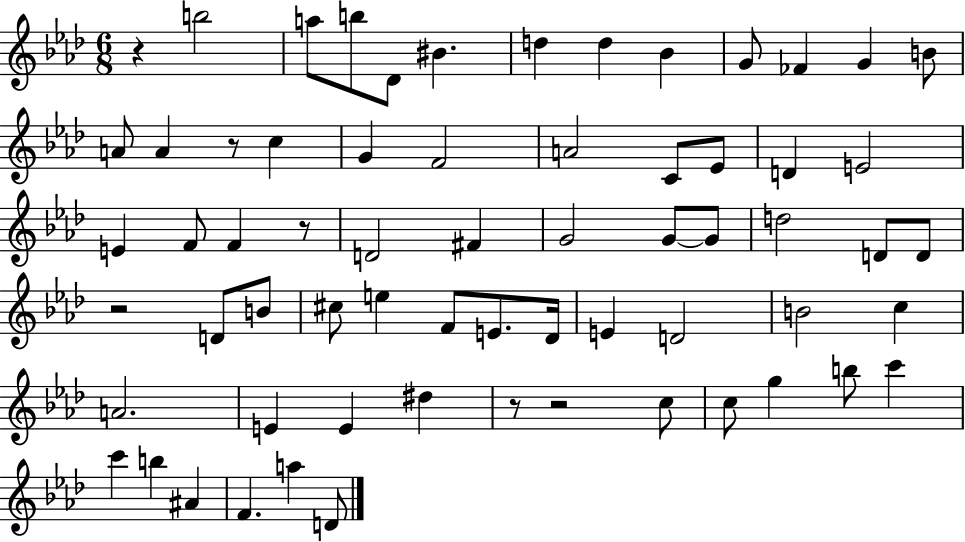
R/q B5/h A5/e B5/e Db4/e B#4/q. D5/q D5/q Bb4/q G4/e Fb4/q G4/q B4/e A4/e A4/q R/e C5/q G4/q F4/h A4/h C4/e Eb4/e D4/q E4/h E4/q F4/e F4/q R/e D4/h F#4/q G4/h G4/e G4/e D5/h D4/e D4/e R/h D4/e B4/e C#5/e E5/q F4/e E4/e. Db4/s E4/q D4/h B4/h C5/q A4/h. E4/q E4/q D#5/q R/e R/h C5/e C5/e G5/q B5/e C6/q C6/q B5/q A#4/q F4/q. A5/q D4/e